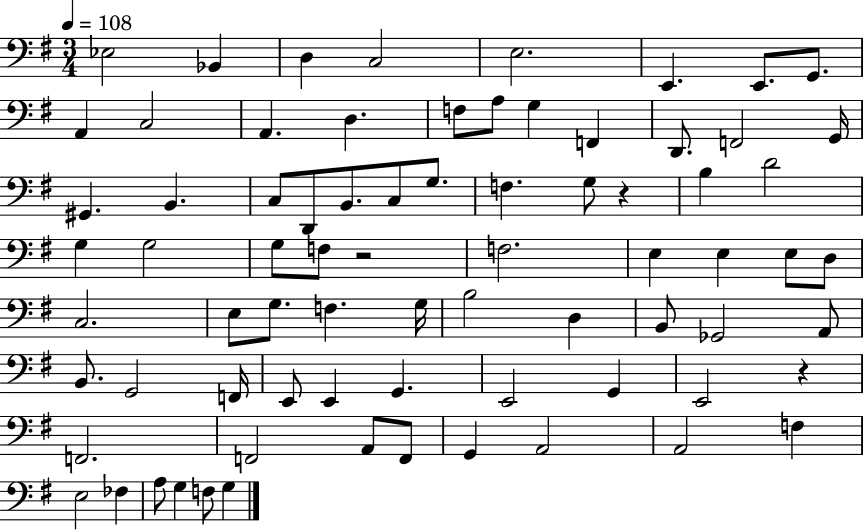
{
  \clef bass
  \numericTimeSignature
  \time 3/4
  \key g \major
  \tempo 4 = 108
  ees2 bes,4 | d4 c2 | e2. | e,4. e,8. g,8. | \break a,4 c2 | a,4. d4. | f8 a8 g4 f,4 | d,8. f,2 g,16 | \break gis,4. b,4. | c8 d,8 b,8. c8 g8. | f4. g8 r4 | b4 d'2 | \break g4 g2 | g8 f8 r2 | f2. | e4 e4 e8 d8 | \break c2. | e8 g8. f4. g16 | b2 d4 | b,8 ges,2 a,8 | \break b,8. g,2 f,16 | e,8 e,4 g,4. | e,2 g,4 | e,2 r4 | \break f,2. | f,2 a,8 f,8 | g,4 a,2 | a,2 f4 | \break e2 fes4 | a8 g4 f8 g4 | \bar "|."
}